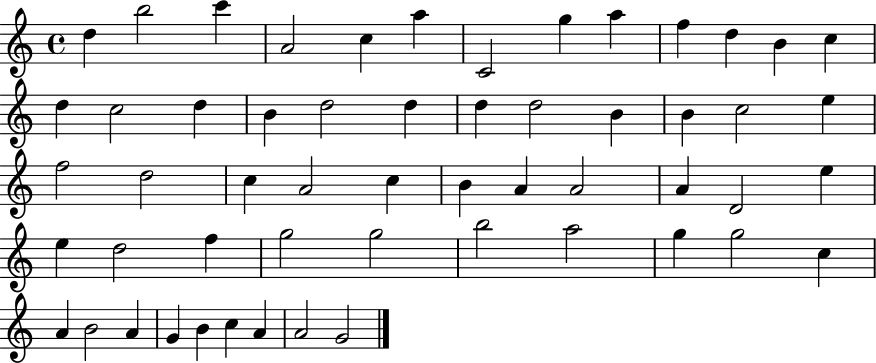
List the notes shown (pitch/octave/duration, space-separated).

D5/q B5/h C6/q A4/h C5/q A5/q C4/h G5/q A5/q F5/q D5/q B4/q C5/q D5/q C5/h D5/q B4/q D5/h D5/q D5/q D5/h B4/q B4/q C5/h E5/q F5/h D5/h C5/q A4/h C5/q B4/q A4/q A4/h A4/q D4/h E5/q E5/q D5/h F5/q G5/h G5/h B5/h A5/h G5/q G5/h C5/q A4/q B4/h A4/q G4/q B4/q C5/q A4/q A4/h G4/h